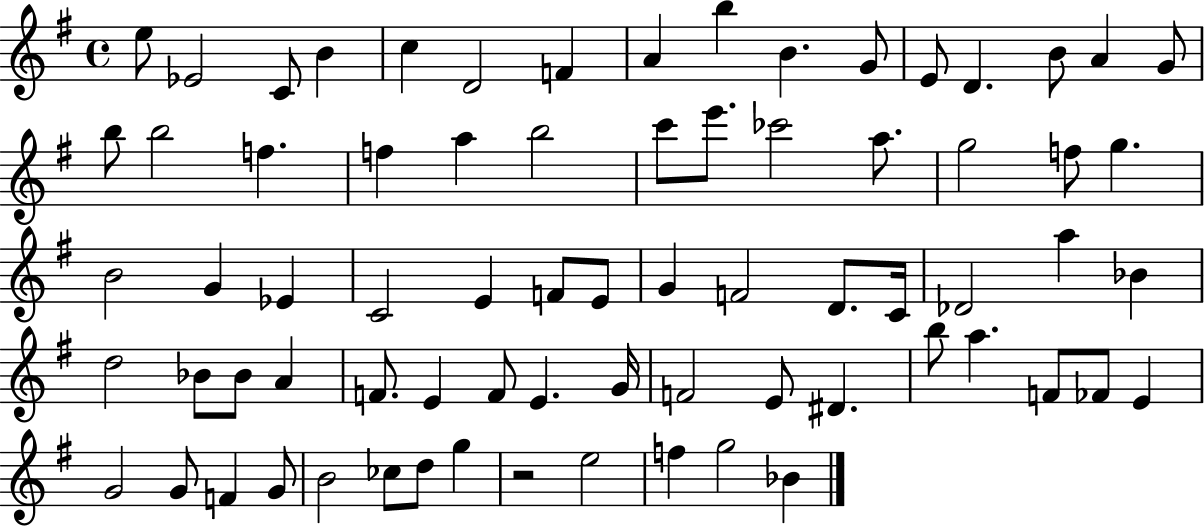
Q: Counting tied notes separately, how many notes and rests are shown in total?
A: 73